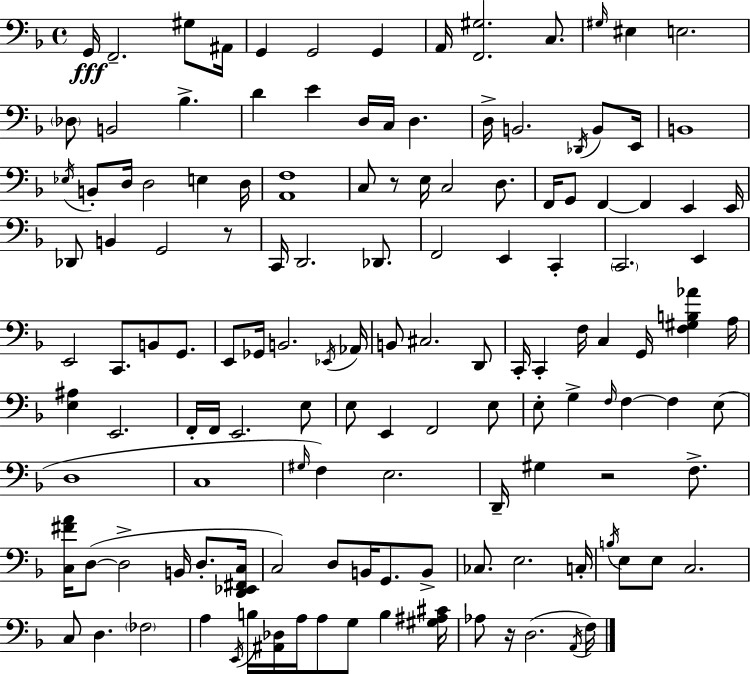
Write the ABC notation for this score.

X:1
T:
M:C
L:1/8
K:F clef=bass
!fff!G,,/2 !tenuto!F,,6 ^G, ^A,,/2 | G,,2 G,,4 G,,2 | A,,/2 [F,,^G,]6 C,3/2 | {^G,/2} ^E,2 =E,6 |
_D, =B,,4 !accent!_B,3 | D2 E2 D,/2 C,/2 D,3 | !accent!D,/2 =B,,6 {/_D,,/2} =B,, E,,/2 | =B,,8 |
{/_E,/2} .=B,, D,/2 D,4 =E,2 D,/2 | [A,,F,]8 | C, z E,/2 C,4 D,3/2 | F,,/2 G,, F,,2- F,,2 E,,2 E,,/2 |
_D,, =B,,2 G,,4 z | C,,/2 D,,6 _D,,3/2 | F,,4 E,,2 .C,,2 | C,,6 E,,2 |
E,,4 C,,3/2 =B,, G,,3/2 | E,, _G,,/2 =B,,6 {/_E,,/2} _A,,/2 | =B,, ^C,6 D,, | .C,,/2 .C,,2 F,/2 C,2 G,,/2 [F,^G,=B,_A]2 =A,/2 |
[E,^A,]2 E,,6 | .F,,/2 F,,/2 E,,6 E, | E, E,,2 F,,4 E, | .E, !accent!G,2 {F,/2} F,2- F,2 (E, |
D,8 | C,8 | {^G,/2} F,2) E,6 | !tenuto!D,,/2 ^G,2 z4 !accent!F,3/2 |
[C,^FA]/2 (D,- !accent!D,4 =B,,/2 .D,3/2 [D,,_E,,^F,,C,]/2 | C,4) D, =B,,/2 G,,3/2 !accent!=B,, | _C,3/2 E,6 .=C,/2 | {/=B,/2} E, E, C,6 |
C, D,3 _F,4 | A,2 {/E,,/2} =B,/2 [^A,,_D,]/2 =A,/2 =A, G, =B,2 [^G,^A,^C]/2 | _A, z/2 (D,6 {/=A,,/2} F,/2) |]